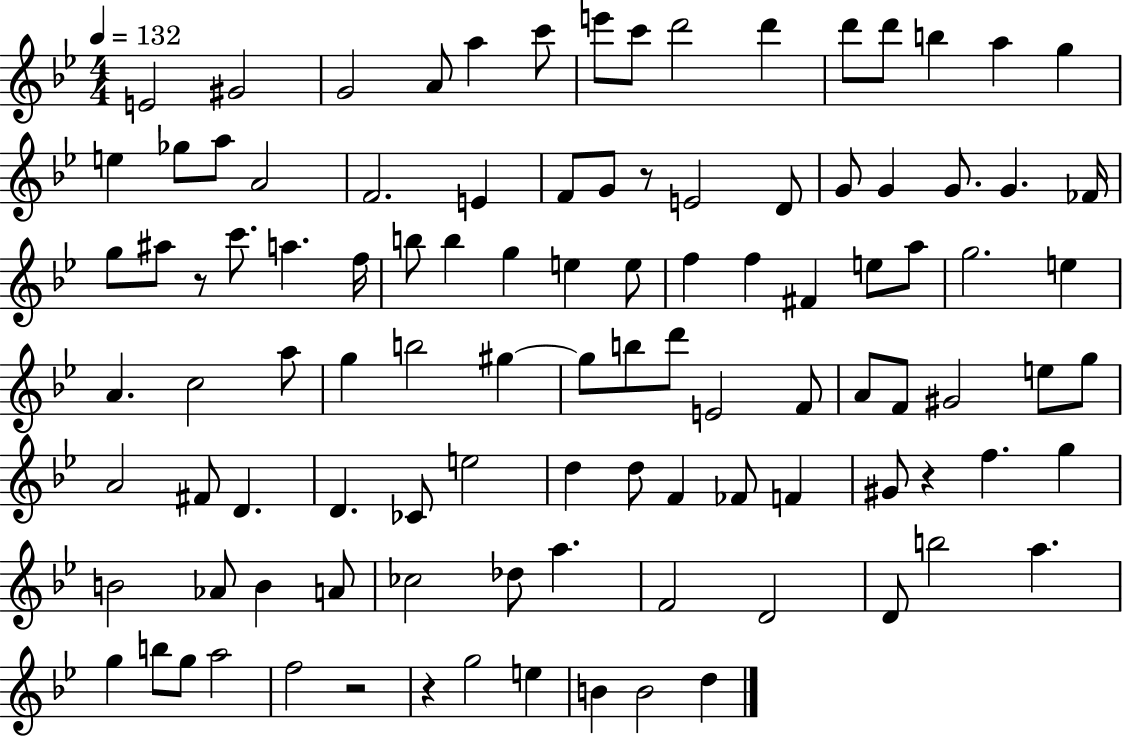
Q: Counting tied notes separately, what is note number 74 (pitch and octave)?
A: F4